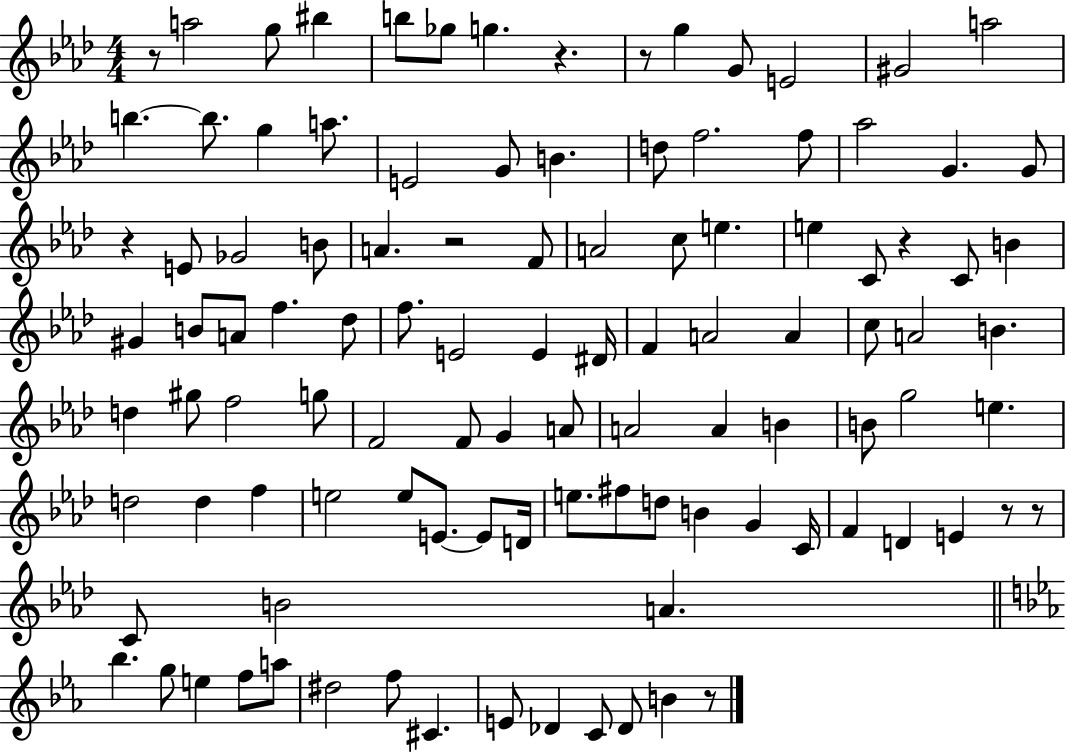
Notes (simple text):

R/e A5/h G5/e B#5/q B5/e Gb5/e G5/q. R/q. R/e G5/q G4/e E4/h G#4/h A5/h B5/q. B5/e. G5/q A5/e. E4/h G4/e B4/q. D5/e F5/h. F5/e Ab5/h G4/q. G4/e R/q E4/e Gb4/h B4/e A4/q. R/h F4/e A4/h C5/e E5/q. E5/q C4/e R/q C4/e B4/q G#4/q B4/e A4/e F5/q. Db5/e F5/e. E4/h E4/q D#4/s F4/q A4/h A4/q C5/e A4/h B4/q. D5/q G#5/e F5/h G5/e F4/h F4/e G4/q A4/e A4/h A4/q B4/q B4/e G5/h E5/q. D5/h D5/q F5/q E5/h E5/e E4/e. E4/e D4/s E5/e. F#5/e D5/e B4/q G4/q C4/s F4/q D4/q E4/q R/e R/e C4/e B4/h A4/q. Bb5/q. G5/e E5/q F5/e A5/e D#5/h F5/e C#4/q. E4/e Db4/q C4/e Db4/e B4/q R/e